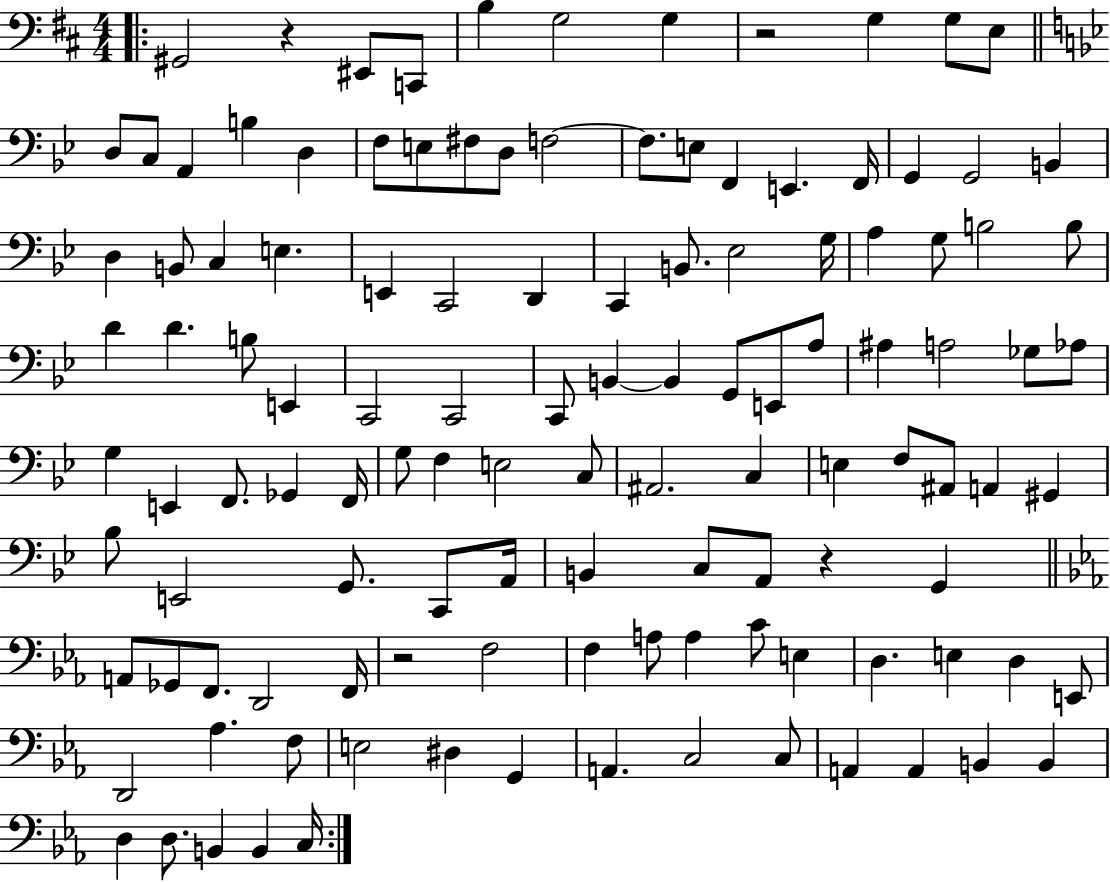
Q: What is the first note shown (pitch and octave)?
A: G#2